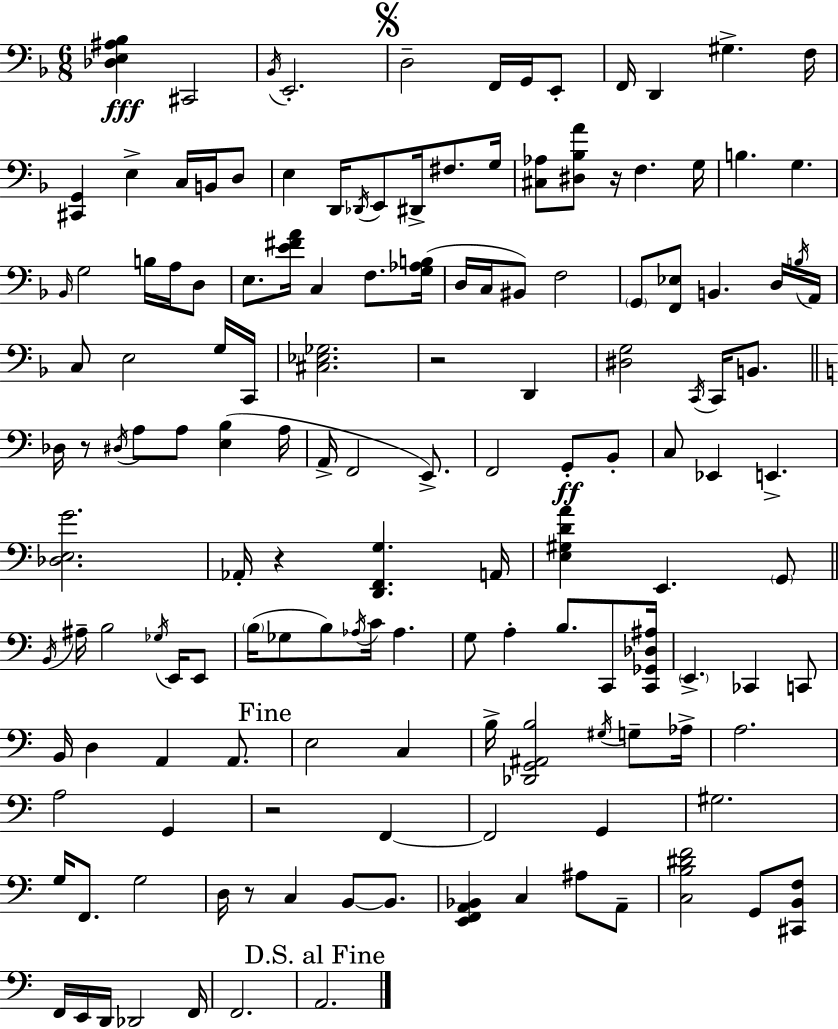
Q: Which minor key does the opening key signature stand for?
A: D minor